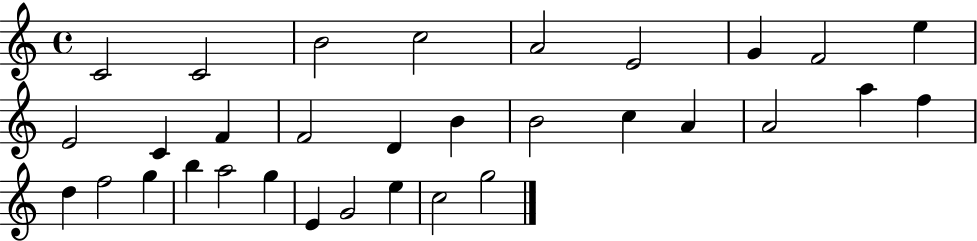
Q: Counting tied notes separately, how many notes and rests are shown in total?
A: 32